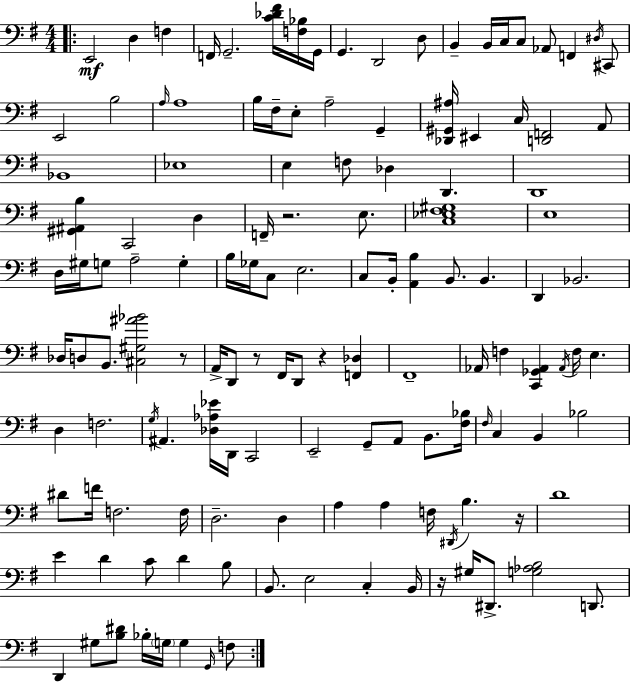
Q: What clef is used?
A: bass